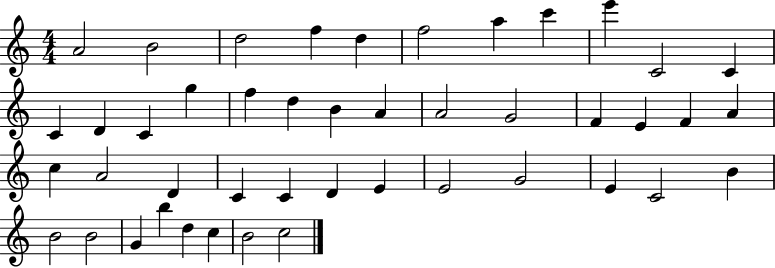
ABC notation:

X:1
T:
M:4/4
L:1/8
K:C
A4 B4 | d4 f2 d2 | f4 a2 c'2 | e'2 C4 C2 |
C2 D2 C2 g2 | f2 d2 B2 A2 | A4 G4 | F2 E2 F2 A2 |
c2 A4 D2 | C2 C2 D2 E2 | E4 G4 | E2 C4 B2 |
B4 B4 | G2 b2 d2 c2 | B4 c4 |]